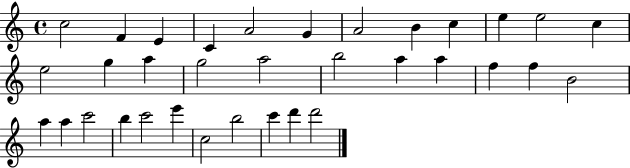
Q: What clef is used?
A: treble